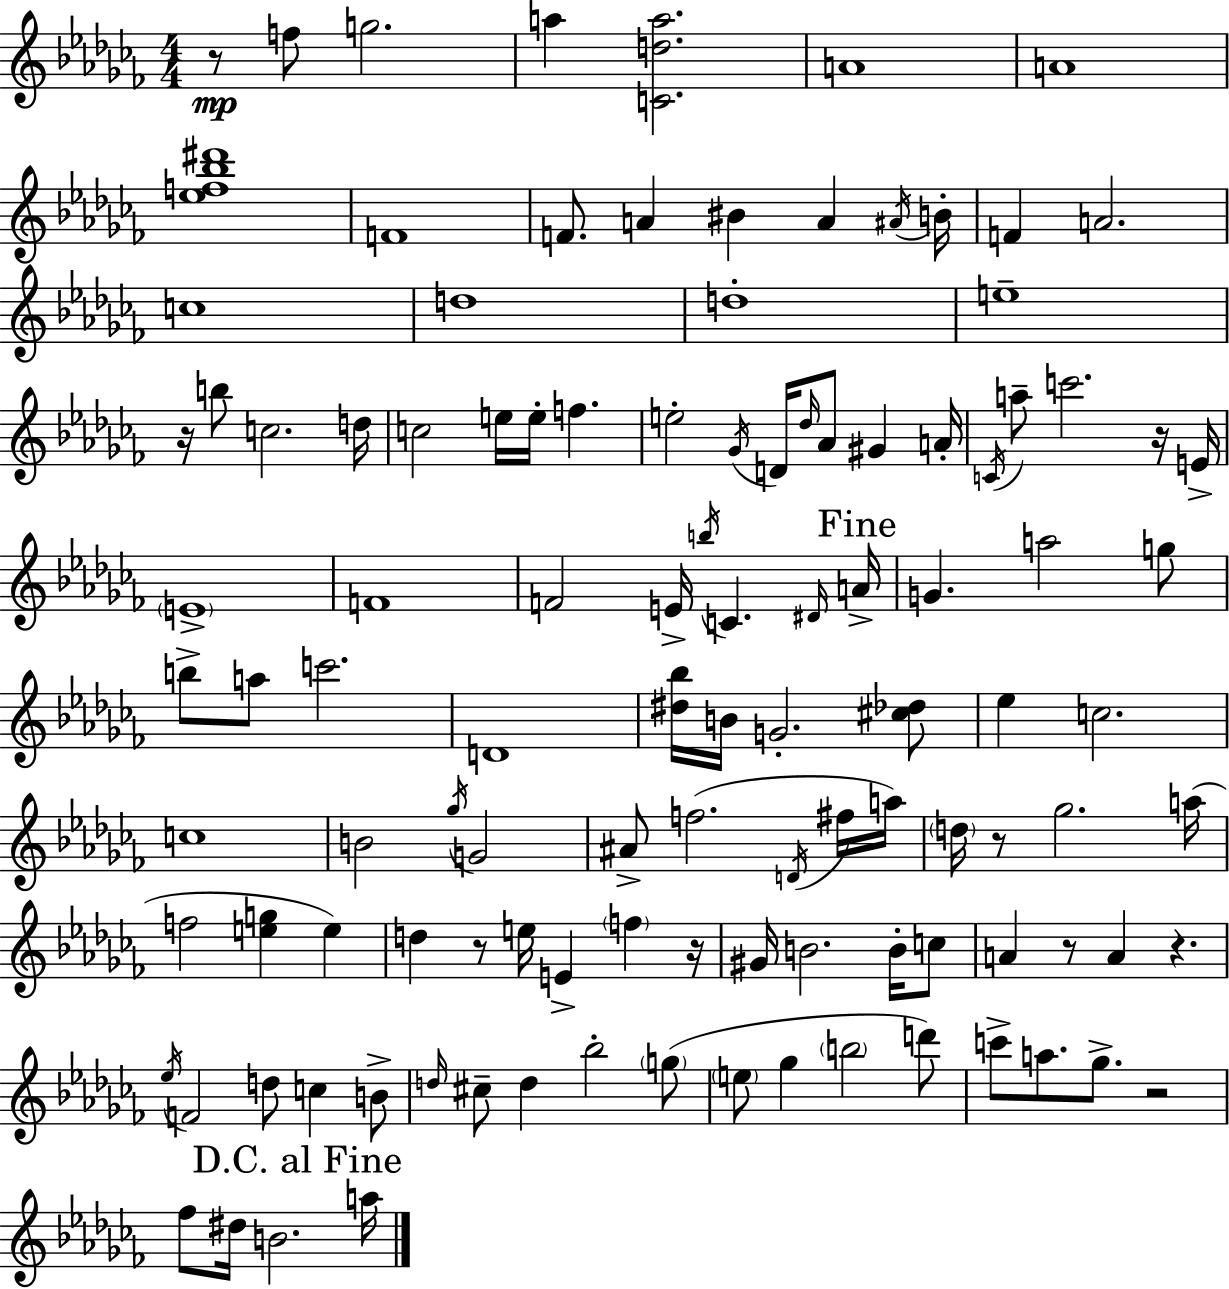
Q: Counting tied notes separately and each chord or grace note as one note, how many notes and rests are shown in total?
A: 114